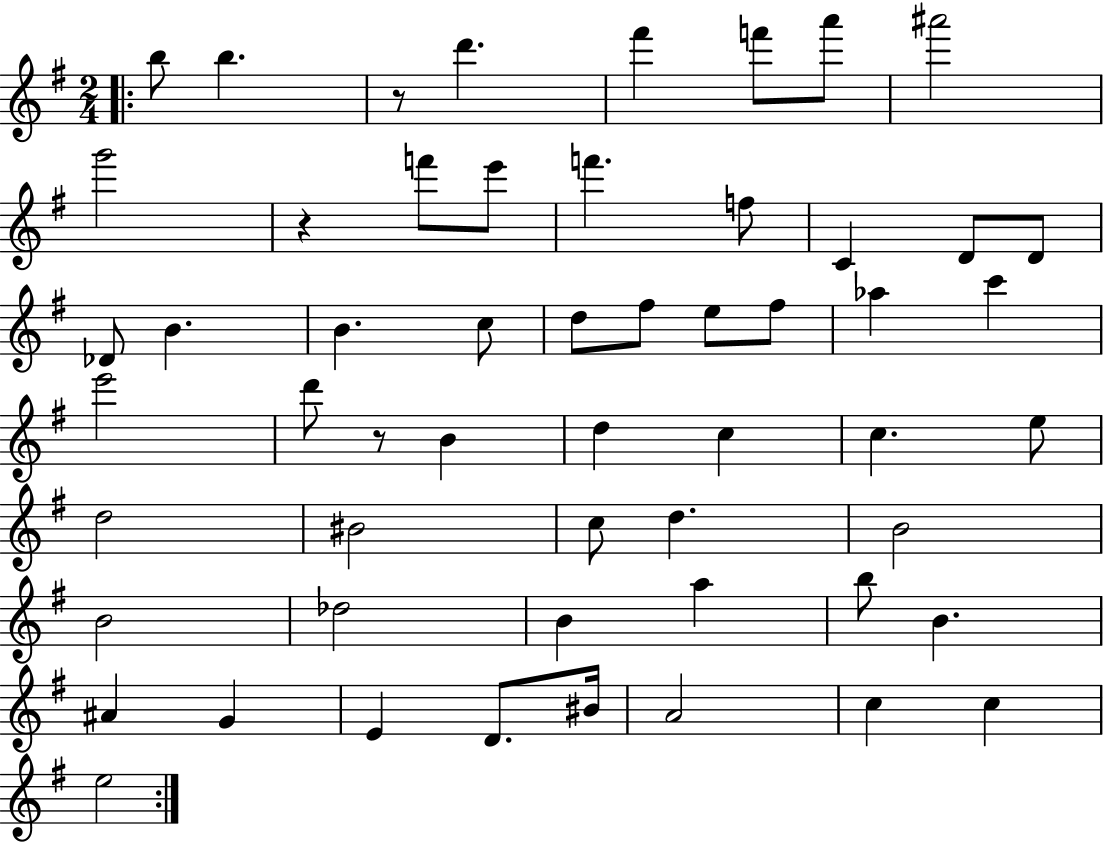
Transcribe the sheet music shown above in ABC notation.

X:1
T:
M:2/4
L:1/8
K:G
|: b b3 | z d'3 | f'2 =f' a' | ^a'4 |
g'4 | z2 =f' e' | =f'3 =f | C2 D D |
_D B3 | B3 c | d f e f | _a2 c'2 |
e'4 | d' z B2 | d2 c2 | c3 e |
d4 | ^B4 | c d3 | B4 |
B4 | _d4 | B2 a2 | b B3 |
^A2 G2 | E2 D3/2 ^B/2 | A4 | c2 c2 |
e4 :|